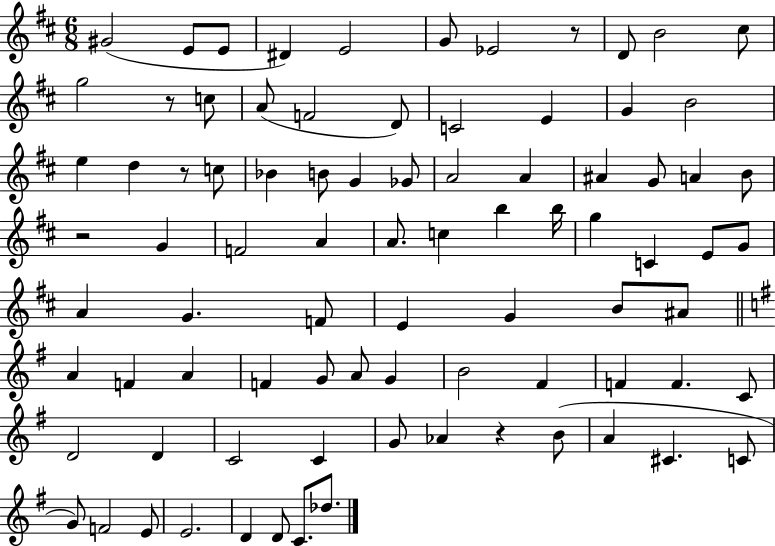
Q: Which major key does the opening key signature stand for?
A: D major